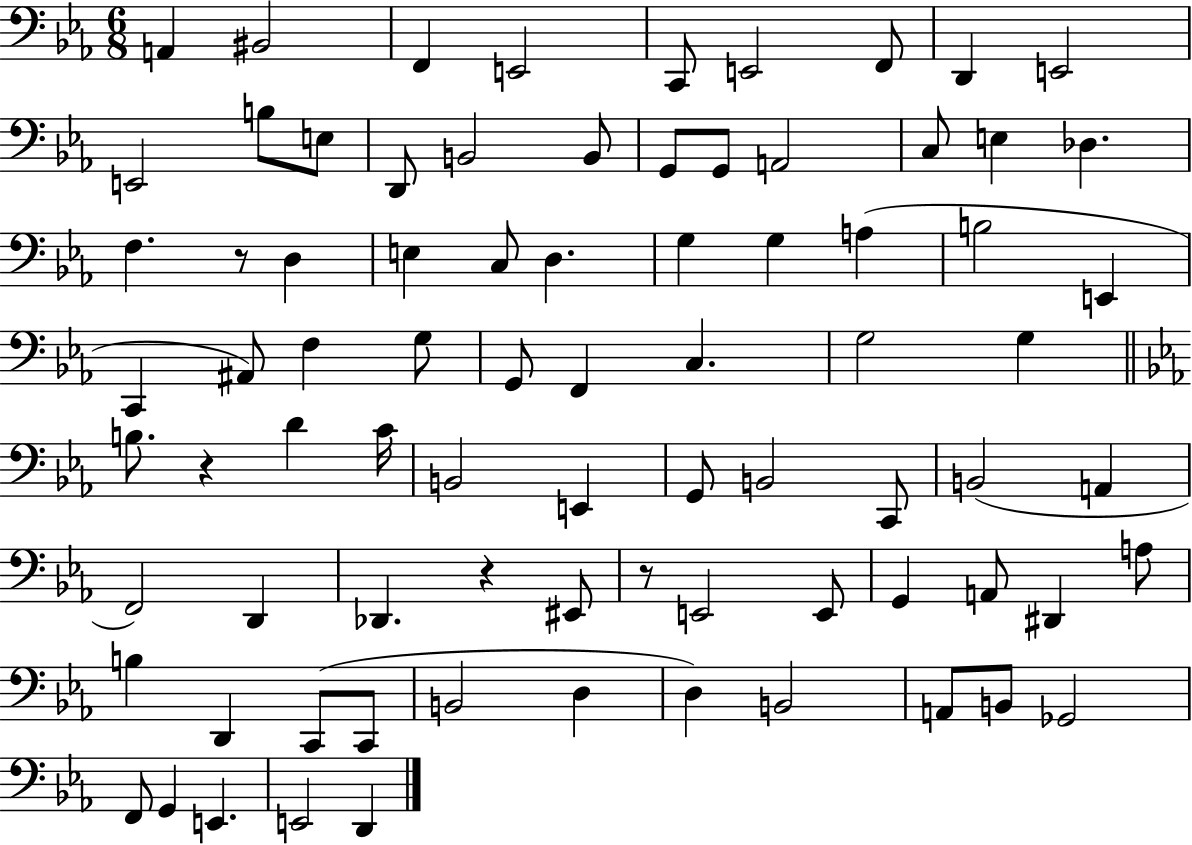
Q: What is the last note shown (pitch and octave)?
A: D2